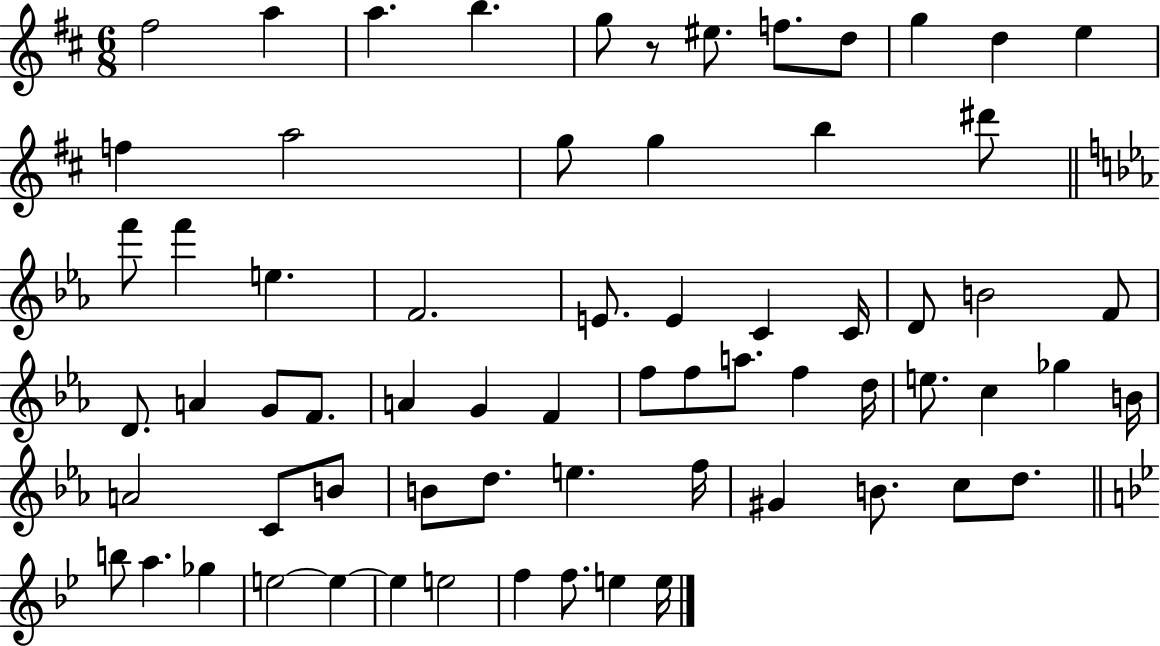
{
  \clef treble
  \numericTimeSignature
  \time 6/8
  \key d \major
  fis''2 a''4 | a''4. b''4. | g''8 r8 eis''8. f''8. d''8 | g''4 d''4 e''4 | \break f''4 a''2 | g''8 g''4 b''4 dis'''8 | \bar "||" \break \key ees \major f'''8 f'''4 e''4. | f'2. | e'8. e'4 c'4 c'16 | d'8 b'2 f'8 | \break d'8. a'4 g'8 f'8. | a'4 g'4 f'4 | f''8 f''8 a''8. f''4 d''16 | e''8. c''4 ges''4 b'16 | \break a'2 c'8 b'8 | b'8 d''8. e''4. f''16 | gis'4 b'8. c''8 d''8. | \bar "||" \break \key bes \major b''8 a''4. ges''4 | e''2~ e''4~ | e''4 e''2 | f''4 f''8. e''4 e''16 | \break \bar "|."
}